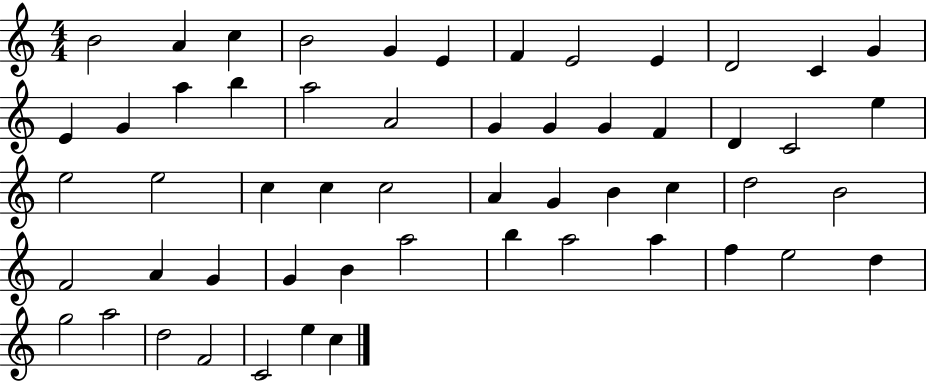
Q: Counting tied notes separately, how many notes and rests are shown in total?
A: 55